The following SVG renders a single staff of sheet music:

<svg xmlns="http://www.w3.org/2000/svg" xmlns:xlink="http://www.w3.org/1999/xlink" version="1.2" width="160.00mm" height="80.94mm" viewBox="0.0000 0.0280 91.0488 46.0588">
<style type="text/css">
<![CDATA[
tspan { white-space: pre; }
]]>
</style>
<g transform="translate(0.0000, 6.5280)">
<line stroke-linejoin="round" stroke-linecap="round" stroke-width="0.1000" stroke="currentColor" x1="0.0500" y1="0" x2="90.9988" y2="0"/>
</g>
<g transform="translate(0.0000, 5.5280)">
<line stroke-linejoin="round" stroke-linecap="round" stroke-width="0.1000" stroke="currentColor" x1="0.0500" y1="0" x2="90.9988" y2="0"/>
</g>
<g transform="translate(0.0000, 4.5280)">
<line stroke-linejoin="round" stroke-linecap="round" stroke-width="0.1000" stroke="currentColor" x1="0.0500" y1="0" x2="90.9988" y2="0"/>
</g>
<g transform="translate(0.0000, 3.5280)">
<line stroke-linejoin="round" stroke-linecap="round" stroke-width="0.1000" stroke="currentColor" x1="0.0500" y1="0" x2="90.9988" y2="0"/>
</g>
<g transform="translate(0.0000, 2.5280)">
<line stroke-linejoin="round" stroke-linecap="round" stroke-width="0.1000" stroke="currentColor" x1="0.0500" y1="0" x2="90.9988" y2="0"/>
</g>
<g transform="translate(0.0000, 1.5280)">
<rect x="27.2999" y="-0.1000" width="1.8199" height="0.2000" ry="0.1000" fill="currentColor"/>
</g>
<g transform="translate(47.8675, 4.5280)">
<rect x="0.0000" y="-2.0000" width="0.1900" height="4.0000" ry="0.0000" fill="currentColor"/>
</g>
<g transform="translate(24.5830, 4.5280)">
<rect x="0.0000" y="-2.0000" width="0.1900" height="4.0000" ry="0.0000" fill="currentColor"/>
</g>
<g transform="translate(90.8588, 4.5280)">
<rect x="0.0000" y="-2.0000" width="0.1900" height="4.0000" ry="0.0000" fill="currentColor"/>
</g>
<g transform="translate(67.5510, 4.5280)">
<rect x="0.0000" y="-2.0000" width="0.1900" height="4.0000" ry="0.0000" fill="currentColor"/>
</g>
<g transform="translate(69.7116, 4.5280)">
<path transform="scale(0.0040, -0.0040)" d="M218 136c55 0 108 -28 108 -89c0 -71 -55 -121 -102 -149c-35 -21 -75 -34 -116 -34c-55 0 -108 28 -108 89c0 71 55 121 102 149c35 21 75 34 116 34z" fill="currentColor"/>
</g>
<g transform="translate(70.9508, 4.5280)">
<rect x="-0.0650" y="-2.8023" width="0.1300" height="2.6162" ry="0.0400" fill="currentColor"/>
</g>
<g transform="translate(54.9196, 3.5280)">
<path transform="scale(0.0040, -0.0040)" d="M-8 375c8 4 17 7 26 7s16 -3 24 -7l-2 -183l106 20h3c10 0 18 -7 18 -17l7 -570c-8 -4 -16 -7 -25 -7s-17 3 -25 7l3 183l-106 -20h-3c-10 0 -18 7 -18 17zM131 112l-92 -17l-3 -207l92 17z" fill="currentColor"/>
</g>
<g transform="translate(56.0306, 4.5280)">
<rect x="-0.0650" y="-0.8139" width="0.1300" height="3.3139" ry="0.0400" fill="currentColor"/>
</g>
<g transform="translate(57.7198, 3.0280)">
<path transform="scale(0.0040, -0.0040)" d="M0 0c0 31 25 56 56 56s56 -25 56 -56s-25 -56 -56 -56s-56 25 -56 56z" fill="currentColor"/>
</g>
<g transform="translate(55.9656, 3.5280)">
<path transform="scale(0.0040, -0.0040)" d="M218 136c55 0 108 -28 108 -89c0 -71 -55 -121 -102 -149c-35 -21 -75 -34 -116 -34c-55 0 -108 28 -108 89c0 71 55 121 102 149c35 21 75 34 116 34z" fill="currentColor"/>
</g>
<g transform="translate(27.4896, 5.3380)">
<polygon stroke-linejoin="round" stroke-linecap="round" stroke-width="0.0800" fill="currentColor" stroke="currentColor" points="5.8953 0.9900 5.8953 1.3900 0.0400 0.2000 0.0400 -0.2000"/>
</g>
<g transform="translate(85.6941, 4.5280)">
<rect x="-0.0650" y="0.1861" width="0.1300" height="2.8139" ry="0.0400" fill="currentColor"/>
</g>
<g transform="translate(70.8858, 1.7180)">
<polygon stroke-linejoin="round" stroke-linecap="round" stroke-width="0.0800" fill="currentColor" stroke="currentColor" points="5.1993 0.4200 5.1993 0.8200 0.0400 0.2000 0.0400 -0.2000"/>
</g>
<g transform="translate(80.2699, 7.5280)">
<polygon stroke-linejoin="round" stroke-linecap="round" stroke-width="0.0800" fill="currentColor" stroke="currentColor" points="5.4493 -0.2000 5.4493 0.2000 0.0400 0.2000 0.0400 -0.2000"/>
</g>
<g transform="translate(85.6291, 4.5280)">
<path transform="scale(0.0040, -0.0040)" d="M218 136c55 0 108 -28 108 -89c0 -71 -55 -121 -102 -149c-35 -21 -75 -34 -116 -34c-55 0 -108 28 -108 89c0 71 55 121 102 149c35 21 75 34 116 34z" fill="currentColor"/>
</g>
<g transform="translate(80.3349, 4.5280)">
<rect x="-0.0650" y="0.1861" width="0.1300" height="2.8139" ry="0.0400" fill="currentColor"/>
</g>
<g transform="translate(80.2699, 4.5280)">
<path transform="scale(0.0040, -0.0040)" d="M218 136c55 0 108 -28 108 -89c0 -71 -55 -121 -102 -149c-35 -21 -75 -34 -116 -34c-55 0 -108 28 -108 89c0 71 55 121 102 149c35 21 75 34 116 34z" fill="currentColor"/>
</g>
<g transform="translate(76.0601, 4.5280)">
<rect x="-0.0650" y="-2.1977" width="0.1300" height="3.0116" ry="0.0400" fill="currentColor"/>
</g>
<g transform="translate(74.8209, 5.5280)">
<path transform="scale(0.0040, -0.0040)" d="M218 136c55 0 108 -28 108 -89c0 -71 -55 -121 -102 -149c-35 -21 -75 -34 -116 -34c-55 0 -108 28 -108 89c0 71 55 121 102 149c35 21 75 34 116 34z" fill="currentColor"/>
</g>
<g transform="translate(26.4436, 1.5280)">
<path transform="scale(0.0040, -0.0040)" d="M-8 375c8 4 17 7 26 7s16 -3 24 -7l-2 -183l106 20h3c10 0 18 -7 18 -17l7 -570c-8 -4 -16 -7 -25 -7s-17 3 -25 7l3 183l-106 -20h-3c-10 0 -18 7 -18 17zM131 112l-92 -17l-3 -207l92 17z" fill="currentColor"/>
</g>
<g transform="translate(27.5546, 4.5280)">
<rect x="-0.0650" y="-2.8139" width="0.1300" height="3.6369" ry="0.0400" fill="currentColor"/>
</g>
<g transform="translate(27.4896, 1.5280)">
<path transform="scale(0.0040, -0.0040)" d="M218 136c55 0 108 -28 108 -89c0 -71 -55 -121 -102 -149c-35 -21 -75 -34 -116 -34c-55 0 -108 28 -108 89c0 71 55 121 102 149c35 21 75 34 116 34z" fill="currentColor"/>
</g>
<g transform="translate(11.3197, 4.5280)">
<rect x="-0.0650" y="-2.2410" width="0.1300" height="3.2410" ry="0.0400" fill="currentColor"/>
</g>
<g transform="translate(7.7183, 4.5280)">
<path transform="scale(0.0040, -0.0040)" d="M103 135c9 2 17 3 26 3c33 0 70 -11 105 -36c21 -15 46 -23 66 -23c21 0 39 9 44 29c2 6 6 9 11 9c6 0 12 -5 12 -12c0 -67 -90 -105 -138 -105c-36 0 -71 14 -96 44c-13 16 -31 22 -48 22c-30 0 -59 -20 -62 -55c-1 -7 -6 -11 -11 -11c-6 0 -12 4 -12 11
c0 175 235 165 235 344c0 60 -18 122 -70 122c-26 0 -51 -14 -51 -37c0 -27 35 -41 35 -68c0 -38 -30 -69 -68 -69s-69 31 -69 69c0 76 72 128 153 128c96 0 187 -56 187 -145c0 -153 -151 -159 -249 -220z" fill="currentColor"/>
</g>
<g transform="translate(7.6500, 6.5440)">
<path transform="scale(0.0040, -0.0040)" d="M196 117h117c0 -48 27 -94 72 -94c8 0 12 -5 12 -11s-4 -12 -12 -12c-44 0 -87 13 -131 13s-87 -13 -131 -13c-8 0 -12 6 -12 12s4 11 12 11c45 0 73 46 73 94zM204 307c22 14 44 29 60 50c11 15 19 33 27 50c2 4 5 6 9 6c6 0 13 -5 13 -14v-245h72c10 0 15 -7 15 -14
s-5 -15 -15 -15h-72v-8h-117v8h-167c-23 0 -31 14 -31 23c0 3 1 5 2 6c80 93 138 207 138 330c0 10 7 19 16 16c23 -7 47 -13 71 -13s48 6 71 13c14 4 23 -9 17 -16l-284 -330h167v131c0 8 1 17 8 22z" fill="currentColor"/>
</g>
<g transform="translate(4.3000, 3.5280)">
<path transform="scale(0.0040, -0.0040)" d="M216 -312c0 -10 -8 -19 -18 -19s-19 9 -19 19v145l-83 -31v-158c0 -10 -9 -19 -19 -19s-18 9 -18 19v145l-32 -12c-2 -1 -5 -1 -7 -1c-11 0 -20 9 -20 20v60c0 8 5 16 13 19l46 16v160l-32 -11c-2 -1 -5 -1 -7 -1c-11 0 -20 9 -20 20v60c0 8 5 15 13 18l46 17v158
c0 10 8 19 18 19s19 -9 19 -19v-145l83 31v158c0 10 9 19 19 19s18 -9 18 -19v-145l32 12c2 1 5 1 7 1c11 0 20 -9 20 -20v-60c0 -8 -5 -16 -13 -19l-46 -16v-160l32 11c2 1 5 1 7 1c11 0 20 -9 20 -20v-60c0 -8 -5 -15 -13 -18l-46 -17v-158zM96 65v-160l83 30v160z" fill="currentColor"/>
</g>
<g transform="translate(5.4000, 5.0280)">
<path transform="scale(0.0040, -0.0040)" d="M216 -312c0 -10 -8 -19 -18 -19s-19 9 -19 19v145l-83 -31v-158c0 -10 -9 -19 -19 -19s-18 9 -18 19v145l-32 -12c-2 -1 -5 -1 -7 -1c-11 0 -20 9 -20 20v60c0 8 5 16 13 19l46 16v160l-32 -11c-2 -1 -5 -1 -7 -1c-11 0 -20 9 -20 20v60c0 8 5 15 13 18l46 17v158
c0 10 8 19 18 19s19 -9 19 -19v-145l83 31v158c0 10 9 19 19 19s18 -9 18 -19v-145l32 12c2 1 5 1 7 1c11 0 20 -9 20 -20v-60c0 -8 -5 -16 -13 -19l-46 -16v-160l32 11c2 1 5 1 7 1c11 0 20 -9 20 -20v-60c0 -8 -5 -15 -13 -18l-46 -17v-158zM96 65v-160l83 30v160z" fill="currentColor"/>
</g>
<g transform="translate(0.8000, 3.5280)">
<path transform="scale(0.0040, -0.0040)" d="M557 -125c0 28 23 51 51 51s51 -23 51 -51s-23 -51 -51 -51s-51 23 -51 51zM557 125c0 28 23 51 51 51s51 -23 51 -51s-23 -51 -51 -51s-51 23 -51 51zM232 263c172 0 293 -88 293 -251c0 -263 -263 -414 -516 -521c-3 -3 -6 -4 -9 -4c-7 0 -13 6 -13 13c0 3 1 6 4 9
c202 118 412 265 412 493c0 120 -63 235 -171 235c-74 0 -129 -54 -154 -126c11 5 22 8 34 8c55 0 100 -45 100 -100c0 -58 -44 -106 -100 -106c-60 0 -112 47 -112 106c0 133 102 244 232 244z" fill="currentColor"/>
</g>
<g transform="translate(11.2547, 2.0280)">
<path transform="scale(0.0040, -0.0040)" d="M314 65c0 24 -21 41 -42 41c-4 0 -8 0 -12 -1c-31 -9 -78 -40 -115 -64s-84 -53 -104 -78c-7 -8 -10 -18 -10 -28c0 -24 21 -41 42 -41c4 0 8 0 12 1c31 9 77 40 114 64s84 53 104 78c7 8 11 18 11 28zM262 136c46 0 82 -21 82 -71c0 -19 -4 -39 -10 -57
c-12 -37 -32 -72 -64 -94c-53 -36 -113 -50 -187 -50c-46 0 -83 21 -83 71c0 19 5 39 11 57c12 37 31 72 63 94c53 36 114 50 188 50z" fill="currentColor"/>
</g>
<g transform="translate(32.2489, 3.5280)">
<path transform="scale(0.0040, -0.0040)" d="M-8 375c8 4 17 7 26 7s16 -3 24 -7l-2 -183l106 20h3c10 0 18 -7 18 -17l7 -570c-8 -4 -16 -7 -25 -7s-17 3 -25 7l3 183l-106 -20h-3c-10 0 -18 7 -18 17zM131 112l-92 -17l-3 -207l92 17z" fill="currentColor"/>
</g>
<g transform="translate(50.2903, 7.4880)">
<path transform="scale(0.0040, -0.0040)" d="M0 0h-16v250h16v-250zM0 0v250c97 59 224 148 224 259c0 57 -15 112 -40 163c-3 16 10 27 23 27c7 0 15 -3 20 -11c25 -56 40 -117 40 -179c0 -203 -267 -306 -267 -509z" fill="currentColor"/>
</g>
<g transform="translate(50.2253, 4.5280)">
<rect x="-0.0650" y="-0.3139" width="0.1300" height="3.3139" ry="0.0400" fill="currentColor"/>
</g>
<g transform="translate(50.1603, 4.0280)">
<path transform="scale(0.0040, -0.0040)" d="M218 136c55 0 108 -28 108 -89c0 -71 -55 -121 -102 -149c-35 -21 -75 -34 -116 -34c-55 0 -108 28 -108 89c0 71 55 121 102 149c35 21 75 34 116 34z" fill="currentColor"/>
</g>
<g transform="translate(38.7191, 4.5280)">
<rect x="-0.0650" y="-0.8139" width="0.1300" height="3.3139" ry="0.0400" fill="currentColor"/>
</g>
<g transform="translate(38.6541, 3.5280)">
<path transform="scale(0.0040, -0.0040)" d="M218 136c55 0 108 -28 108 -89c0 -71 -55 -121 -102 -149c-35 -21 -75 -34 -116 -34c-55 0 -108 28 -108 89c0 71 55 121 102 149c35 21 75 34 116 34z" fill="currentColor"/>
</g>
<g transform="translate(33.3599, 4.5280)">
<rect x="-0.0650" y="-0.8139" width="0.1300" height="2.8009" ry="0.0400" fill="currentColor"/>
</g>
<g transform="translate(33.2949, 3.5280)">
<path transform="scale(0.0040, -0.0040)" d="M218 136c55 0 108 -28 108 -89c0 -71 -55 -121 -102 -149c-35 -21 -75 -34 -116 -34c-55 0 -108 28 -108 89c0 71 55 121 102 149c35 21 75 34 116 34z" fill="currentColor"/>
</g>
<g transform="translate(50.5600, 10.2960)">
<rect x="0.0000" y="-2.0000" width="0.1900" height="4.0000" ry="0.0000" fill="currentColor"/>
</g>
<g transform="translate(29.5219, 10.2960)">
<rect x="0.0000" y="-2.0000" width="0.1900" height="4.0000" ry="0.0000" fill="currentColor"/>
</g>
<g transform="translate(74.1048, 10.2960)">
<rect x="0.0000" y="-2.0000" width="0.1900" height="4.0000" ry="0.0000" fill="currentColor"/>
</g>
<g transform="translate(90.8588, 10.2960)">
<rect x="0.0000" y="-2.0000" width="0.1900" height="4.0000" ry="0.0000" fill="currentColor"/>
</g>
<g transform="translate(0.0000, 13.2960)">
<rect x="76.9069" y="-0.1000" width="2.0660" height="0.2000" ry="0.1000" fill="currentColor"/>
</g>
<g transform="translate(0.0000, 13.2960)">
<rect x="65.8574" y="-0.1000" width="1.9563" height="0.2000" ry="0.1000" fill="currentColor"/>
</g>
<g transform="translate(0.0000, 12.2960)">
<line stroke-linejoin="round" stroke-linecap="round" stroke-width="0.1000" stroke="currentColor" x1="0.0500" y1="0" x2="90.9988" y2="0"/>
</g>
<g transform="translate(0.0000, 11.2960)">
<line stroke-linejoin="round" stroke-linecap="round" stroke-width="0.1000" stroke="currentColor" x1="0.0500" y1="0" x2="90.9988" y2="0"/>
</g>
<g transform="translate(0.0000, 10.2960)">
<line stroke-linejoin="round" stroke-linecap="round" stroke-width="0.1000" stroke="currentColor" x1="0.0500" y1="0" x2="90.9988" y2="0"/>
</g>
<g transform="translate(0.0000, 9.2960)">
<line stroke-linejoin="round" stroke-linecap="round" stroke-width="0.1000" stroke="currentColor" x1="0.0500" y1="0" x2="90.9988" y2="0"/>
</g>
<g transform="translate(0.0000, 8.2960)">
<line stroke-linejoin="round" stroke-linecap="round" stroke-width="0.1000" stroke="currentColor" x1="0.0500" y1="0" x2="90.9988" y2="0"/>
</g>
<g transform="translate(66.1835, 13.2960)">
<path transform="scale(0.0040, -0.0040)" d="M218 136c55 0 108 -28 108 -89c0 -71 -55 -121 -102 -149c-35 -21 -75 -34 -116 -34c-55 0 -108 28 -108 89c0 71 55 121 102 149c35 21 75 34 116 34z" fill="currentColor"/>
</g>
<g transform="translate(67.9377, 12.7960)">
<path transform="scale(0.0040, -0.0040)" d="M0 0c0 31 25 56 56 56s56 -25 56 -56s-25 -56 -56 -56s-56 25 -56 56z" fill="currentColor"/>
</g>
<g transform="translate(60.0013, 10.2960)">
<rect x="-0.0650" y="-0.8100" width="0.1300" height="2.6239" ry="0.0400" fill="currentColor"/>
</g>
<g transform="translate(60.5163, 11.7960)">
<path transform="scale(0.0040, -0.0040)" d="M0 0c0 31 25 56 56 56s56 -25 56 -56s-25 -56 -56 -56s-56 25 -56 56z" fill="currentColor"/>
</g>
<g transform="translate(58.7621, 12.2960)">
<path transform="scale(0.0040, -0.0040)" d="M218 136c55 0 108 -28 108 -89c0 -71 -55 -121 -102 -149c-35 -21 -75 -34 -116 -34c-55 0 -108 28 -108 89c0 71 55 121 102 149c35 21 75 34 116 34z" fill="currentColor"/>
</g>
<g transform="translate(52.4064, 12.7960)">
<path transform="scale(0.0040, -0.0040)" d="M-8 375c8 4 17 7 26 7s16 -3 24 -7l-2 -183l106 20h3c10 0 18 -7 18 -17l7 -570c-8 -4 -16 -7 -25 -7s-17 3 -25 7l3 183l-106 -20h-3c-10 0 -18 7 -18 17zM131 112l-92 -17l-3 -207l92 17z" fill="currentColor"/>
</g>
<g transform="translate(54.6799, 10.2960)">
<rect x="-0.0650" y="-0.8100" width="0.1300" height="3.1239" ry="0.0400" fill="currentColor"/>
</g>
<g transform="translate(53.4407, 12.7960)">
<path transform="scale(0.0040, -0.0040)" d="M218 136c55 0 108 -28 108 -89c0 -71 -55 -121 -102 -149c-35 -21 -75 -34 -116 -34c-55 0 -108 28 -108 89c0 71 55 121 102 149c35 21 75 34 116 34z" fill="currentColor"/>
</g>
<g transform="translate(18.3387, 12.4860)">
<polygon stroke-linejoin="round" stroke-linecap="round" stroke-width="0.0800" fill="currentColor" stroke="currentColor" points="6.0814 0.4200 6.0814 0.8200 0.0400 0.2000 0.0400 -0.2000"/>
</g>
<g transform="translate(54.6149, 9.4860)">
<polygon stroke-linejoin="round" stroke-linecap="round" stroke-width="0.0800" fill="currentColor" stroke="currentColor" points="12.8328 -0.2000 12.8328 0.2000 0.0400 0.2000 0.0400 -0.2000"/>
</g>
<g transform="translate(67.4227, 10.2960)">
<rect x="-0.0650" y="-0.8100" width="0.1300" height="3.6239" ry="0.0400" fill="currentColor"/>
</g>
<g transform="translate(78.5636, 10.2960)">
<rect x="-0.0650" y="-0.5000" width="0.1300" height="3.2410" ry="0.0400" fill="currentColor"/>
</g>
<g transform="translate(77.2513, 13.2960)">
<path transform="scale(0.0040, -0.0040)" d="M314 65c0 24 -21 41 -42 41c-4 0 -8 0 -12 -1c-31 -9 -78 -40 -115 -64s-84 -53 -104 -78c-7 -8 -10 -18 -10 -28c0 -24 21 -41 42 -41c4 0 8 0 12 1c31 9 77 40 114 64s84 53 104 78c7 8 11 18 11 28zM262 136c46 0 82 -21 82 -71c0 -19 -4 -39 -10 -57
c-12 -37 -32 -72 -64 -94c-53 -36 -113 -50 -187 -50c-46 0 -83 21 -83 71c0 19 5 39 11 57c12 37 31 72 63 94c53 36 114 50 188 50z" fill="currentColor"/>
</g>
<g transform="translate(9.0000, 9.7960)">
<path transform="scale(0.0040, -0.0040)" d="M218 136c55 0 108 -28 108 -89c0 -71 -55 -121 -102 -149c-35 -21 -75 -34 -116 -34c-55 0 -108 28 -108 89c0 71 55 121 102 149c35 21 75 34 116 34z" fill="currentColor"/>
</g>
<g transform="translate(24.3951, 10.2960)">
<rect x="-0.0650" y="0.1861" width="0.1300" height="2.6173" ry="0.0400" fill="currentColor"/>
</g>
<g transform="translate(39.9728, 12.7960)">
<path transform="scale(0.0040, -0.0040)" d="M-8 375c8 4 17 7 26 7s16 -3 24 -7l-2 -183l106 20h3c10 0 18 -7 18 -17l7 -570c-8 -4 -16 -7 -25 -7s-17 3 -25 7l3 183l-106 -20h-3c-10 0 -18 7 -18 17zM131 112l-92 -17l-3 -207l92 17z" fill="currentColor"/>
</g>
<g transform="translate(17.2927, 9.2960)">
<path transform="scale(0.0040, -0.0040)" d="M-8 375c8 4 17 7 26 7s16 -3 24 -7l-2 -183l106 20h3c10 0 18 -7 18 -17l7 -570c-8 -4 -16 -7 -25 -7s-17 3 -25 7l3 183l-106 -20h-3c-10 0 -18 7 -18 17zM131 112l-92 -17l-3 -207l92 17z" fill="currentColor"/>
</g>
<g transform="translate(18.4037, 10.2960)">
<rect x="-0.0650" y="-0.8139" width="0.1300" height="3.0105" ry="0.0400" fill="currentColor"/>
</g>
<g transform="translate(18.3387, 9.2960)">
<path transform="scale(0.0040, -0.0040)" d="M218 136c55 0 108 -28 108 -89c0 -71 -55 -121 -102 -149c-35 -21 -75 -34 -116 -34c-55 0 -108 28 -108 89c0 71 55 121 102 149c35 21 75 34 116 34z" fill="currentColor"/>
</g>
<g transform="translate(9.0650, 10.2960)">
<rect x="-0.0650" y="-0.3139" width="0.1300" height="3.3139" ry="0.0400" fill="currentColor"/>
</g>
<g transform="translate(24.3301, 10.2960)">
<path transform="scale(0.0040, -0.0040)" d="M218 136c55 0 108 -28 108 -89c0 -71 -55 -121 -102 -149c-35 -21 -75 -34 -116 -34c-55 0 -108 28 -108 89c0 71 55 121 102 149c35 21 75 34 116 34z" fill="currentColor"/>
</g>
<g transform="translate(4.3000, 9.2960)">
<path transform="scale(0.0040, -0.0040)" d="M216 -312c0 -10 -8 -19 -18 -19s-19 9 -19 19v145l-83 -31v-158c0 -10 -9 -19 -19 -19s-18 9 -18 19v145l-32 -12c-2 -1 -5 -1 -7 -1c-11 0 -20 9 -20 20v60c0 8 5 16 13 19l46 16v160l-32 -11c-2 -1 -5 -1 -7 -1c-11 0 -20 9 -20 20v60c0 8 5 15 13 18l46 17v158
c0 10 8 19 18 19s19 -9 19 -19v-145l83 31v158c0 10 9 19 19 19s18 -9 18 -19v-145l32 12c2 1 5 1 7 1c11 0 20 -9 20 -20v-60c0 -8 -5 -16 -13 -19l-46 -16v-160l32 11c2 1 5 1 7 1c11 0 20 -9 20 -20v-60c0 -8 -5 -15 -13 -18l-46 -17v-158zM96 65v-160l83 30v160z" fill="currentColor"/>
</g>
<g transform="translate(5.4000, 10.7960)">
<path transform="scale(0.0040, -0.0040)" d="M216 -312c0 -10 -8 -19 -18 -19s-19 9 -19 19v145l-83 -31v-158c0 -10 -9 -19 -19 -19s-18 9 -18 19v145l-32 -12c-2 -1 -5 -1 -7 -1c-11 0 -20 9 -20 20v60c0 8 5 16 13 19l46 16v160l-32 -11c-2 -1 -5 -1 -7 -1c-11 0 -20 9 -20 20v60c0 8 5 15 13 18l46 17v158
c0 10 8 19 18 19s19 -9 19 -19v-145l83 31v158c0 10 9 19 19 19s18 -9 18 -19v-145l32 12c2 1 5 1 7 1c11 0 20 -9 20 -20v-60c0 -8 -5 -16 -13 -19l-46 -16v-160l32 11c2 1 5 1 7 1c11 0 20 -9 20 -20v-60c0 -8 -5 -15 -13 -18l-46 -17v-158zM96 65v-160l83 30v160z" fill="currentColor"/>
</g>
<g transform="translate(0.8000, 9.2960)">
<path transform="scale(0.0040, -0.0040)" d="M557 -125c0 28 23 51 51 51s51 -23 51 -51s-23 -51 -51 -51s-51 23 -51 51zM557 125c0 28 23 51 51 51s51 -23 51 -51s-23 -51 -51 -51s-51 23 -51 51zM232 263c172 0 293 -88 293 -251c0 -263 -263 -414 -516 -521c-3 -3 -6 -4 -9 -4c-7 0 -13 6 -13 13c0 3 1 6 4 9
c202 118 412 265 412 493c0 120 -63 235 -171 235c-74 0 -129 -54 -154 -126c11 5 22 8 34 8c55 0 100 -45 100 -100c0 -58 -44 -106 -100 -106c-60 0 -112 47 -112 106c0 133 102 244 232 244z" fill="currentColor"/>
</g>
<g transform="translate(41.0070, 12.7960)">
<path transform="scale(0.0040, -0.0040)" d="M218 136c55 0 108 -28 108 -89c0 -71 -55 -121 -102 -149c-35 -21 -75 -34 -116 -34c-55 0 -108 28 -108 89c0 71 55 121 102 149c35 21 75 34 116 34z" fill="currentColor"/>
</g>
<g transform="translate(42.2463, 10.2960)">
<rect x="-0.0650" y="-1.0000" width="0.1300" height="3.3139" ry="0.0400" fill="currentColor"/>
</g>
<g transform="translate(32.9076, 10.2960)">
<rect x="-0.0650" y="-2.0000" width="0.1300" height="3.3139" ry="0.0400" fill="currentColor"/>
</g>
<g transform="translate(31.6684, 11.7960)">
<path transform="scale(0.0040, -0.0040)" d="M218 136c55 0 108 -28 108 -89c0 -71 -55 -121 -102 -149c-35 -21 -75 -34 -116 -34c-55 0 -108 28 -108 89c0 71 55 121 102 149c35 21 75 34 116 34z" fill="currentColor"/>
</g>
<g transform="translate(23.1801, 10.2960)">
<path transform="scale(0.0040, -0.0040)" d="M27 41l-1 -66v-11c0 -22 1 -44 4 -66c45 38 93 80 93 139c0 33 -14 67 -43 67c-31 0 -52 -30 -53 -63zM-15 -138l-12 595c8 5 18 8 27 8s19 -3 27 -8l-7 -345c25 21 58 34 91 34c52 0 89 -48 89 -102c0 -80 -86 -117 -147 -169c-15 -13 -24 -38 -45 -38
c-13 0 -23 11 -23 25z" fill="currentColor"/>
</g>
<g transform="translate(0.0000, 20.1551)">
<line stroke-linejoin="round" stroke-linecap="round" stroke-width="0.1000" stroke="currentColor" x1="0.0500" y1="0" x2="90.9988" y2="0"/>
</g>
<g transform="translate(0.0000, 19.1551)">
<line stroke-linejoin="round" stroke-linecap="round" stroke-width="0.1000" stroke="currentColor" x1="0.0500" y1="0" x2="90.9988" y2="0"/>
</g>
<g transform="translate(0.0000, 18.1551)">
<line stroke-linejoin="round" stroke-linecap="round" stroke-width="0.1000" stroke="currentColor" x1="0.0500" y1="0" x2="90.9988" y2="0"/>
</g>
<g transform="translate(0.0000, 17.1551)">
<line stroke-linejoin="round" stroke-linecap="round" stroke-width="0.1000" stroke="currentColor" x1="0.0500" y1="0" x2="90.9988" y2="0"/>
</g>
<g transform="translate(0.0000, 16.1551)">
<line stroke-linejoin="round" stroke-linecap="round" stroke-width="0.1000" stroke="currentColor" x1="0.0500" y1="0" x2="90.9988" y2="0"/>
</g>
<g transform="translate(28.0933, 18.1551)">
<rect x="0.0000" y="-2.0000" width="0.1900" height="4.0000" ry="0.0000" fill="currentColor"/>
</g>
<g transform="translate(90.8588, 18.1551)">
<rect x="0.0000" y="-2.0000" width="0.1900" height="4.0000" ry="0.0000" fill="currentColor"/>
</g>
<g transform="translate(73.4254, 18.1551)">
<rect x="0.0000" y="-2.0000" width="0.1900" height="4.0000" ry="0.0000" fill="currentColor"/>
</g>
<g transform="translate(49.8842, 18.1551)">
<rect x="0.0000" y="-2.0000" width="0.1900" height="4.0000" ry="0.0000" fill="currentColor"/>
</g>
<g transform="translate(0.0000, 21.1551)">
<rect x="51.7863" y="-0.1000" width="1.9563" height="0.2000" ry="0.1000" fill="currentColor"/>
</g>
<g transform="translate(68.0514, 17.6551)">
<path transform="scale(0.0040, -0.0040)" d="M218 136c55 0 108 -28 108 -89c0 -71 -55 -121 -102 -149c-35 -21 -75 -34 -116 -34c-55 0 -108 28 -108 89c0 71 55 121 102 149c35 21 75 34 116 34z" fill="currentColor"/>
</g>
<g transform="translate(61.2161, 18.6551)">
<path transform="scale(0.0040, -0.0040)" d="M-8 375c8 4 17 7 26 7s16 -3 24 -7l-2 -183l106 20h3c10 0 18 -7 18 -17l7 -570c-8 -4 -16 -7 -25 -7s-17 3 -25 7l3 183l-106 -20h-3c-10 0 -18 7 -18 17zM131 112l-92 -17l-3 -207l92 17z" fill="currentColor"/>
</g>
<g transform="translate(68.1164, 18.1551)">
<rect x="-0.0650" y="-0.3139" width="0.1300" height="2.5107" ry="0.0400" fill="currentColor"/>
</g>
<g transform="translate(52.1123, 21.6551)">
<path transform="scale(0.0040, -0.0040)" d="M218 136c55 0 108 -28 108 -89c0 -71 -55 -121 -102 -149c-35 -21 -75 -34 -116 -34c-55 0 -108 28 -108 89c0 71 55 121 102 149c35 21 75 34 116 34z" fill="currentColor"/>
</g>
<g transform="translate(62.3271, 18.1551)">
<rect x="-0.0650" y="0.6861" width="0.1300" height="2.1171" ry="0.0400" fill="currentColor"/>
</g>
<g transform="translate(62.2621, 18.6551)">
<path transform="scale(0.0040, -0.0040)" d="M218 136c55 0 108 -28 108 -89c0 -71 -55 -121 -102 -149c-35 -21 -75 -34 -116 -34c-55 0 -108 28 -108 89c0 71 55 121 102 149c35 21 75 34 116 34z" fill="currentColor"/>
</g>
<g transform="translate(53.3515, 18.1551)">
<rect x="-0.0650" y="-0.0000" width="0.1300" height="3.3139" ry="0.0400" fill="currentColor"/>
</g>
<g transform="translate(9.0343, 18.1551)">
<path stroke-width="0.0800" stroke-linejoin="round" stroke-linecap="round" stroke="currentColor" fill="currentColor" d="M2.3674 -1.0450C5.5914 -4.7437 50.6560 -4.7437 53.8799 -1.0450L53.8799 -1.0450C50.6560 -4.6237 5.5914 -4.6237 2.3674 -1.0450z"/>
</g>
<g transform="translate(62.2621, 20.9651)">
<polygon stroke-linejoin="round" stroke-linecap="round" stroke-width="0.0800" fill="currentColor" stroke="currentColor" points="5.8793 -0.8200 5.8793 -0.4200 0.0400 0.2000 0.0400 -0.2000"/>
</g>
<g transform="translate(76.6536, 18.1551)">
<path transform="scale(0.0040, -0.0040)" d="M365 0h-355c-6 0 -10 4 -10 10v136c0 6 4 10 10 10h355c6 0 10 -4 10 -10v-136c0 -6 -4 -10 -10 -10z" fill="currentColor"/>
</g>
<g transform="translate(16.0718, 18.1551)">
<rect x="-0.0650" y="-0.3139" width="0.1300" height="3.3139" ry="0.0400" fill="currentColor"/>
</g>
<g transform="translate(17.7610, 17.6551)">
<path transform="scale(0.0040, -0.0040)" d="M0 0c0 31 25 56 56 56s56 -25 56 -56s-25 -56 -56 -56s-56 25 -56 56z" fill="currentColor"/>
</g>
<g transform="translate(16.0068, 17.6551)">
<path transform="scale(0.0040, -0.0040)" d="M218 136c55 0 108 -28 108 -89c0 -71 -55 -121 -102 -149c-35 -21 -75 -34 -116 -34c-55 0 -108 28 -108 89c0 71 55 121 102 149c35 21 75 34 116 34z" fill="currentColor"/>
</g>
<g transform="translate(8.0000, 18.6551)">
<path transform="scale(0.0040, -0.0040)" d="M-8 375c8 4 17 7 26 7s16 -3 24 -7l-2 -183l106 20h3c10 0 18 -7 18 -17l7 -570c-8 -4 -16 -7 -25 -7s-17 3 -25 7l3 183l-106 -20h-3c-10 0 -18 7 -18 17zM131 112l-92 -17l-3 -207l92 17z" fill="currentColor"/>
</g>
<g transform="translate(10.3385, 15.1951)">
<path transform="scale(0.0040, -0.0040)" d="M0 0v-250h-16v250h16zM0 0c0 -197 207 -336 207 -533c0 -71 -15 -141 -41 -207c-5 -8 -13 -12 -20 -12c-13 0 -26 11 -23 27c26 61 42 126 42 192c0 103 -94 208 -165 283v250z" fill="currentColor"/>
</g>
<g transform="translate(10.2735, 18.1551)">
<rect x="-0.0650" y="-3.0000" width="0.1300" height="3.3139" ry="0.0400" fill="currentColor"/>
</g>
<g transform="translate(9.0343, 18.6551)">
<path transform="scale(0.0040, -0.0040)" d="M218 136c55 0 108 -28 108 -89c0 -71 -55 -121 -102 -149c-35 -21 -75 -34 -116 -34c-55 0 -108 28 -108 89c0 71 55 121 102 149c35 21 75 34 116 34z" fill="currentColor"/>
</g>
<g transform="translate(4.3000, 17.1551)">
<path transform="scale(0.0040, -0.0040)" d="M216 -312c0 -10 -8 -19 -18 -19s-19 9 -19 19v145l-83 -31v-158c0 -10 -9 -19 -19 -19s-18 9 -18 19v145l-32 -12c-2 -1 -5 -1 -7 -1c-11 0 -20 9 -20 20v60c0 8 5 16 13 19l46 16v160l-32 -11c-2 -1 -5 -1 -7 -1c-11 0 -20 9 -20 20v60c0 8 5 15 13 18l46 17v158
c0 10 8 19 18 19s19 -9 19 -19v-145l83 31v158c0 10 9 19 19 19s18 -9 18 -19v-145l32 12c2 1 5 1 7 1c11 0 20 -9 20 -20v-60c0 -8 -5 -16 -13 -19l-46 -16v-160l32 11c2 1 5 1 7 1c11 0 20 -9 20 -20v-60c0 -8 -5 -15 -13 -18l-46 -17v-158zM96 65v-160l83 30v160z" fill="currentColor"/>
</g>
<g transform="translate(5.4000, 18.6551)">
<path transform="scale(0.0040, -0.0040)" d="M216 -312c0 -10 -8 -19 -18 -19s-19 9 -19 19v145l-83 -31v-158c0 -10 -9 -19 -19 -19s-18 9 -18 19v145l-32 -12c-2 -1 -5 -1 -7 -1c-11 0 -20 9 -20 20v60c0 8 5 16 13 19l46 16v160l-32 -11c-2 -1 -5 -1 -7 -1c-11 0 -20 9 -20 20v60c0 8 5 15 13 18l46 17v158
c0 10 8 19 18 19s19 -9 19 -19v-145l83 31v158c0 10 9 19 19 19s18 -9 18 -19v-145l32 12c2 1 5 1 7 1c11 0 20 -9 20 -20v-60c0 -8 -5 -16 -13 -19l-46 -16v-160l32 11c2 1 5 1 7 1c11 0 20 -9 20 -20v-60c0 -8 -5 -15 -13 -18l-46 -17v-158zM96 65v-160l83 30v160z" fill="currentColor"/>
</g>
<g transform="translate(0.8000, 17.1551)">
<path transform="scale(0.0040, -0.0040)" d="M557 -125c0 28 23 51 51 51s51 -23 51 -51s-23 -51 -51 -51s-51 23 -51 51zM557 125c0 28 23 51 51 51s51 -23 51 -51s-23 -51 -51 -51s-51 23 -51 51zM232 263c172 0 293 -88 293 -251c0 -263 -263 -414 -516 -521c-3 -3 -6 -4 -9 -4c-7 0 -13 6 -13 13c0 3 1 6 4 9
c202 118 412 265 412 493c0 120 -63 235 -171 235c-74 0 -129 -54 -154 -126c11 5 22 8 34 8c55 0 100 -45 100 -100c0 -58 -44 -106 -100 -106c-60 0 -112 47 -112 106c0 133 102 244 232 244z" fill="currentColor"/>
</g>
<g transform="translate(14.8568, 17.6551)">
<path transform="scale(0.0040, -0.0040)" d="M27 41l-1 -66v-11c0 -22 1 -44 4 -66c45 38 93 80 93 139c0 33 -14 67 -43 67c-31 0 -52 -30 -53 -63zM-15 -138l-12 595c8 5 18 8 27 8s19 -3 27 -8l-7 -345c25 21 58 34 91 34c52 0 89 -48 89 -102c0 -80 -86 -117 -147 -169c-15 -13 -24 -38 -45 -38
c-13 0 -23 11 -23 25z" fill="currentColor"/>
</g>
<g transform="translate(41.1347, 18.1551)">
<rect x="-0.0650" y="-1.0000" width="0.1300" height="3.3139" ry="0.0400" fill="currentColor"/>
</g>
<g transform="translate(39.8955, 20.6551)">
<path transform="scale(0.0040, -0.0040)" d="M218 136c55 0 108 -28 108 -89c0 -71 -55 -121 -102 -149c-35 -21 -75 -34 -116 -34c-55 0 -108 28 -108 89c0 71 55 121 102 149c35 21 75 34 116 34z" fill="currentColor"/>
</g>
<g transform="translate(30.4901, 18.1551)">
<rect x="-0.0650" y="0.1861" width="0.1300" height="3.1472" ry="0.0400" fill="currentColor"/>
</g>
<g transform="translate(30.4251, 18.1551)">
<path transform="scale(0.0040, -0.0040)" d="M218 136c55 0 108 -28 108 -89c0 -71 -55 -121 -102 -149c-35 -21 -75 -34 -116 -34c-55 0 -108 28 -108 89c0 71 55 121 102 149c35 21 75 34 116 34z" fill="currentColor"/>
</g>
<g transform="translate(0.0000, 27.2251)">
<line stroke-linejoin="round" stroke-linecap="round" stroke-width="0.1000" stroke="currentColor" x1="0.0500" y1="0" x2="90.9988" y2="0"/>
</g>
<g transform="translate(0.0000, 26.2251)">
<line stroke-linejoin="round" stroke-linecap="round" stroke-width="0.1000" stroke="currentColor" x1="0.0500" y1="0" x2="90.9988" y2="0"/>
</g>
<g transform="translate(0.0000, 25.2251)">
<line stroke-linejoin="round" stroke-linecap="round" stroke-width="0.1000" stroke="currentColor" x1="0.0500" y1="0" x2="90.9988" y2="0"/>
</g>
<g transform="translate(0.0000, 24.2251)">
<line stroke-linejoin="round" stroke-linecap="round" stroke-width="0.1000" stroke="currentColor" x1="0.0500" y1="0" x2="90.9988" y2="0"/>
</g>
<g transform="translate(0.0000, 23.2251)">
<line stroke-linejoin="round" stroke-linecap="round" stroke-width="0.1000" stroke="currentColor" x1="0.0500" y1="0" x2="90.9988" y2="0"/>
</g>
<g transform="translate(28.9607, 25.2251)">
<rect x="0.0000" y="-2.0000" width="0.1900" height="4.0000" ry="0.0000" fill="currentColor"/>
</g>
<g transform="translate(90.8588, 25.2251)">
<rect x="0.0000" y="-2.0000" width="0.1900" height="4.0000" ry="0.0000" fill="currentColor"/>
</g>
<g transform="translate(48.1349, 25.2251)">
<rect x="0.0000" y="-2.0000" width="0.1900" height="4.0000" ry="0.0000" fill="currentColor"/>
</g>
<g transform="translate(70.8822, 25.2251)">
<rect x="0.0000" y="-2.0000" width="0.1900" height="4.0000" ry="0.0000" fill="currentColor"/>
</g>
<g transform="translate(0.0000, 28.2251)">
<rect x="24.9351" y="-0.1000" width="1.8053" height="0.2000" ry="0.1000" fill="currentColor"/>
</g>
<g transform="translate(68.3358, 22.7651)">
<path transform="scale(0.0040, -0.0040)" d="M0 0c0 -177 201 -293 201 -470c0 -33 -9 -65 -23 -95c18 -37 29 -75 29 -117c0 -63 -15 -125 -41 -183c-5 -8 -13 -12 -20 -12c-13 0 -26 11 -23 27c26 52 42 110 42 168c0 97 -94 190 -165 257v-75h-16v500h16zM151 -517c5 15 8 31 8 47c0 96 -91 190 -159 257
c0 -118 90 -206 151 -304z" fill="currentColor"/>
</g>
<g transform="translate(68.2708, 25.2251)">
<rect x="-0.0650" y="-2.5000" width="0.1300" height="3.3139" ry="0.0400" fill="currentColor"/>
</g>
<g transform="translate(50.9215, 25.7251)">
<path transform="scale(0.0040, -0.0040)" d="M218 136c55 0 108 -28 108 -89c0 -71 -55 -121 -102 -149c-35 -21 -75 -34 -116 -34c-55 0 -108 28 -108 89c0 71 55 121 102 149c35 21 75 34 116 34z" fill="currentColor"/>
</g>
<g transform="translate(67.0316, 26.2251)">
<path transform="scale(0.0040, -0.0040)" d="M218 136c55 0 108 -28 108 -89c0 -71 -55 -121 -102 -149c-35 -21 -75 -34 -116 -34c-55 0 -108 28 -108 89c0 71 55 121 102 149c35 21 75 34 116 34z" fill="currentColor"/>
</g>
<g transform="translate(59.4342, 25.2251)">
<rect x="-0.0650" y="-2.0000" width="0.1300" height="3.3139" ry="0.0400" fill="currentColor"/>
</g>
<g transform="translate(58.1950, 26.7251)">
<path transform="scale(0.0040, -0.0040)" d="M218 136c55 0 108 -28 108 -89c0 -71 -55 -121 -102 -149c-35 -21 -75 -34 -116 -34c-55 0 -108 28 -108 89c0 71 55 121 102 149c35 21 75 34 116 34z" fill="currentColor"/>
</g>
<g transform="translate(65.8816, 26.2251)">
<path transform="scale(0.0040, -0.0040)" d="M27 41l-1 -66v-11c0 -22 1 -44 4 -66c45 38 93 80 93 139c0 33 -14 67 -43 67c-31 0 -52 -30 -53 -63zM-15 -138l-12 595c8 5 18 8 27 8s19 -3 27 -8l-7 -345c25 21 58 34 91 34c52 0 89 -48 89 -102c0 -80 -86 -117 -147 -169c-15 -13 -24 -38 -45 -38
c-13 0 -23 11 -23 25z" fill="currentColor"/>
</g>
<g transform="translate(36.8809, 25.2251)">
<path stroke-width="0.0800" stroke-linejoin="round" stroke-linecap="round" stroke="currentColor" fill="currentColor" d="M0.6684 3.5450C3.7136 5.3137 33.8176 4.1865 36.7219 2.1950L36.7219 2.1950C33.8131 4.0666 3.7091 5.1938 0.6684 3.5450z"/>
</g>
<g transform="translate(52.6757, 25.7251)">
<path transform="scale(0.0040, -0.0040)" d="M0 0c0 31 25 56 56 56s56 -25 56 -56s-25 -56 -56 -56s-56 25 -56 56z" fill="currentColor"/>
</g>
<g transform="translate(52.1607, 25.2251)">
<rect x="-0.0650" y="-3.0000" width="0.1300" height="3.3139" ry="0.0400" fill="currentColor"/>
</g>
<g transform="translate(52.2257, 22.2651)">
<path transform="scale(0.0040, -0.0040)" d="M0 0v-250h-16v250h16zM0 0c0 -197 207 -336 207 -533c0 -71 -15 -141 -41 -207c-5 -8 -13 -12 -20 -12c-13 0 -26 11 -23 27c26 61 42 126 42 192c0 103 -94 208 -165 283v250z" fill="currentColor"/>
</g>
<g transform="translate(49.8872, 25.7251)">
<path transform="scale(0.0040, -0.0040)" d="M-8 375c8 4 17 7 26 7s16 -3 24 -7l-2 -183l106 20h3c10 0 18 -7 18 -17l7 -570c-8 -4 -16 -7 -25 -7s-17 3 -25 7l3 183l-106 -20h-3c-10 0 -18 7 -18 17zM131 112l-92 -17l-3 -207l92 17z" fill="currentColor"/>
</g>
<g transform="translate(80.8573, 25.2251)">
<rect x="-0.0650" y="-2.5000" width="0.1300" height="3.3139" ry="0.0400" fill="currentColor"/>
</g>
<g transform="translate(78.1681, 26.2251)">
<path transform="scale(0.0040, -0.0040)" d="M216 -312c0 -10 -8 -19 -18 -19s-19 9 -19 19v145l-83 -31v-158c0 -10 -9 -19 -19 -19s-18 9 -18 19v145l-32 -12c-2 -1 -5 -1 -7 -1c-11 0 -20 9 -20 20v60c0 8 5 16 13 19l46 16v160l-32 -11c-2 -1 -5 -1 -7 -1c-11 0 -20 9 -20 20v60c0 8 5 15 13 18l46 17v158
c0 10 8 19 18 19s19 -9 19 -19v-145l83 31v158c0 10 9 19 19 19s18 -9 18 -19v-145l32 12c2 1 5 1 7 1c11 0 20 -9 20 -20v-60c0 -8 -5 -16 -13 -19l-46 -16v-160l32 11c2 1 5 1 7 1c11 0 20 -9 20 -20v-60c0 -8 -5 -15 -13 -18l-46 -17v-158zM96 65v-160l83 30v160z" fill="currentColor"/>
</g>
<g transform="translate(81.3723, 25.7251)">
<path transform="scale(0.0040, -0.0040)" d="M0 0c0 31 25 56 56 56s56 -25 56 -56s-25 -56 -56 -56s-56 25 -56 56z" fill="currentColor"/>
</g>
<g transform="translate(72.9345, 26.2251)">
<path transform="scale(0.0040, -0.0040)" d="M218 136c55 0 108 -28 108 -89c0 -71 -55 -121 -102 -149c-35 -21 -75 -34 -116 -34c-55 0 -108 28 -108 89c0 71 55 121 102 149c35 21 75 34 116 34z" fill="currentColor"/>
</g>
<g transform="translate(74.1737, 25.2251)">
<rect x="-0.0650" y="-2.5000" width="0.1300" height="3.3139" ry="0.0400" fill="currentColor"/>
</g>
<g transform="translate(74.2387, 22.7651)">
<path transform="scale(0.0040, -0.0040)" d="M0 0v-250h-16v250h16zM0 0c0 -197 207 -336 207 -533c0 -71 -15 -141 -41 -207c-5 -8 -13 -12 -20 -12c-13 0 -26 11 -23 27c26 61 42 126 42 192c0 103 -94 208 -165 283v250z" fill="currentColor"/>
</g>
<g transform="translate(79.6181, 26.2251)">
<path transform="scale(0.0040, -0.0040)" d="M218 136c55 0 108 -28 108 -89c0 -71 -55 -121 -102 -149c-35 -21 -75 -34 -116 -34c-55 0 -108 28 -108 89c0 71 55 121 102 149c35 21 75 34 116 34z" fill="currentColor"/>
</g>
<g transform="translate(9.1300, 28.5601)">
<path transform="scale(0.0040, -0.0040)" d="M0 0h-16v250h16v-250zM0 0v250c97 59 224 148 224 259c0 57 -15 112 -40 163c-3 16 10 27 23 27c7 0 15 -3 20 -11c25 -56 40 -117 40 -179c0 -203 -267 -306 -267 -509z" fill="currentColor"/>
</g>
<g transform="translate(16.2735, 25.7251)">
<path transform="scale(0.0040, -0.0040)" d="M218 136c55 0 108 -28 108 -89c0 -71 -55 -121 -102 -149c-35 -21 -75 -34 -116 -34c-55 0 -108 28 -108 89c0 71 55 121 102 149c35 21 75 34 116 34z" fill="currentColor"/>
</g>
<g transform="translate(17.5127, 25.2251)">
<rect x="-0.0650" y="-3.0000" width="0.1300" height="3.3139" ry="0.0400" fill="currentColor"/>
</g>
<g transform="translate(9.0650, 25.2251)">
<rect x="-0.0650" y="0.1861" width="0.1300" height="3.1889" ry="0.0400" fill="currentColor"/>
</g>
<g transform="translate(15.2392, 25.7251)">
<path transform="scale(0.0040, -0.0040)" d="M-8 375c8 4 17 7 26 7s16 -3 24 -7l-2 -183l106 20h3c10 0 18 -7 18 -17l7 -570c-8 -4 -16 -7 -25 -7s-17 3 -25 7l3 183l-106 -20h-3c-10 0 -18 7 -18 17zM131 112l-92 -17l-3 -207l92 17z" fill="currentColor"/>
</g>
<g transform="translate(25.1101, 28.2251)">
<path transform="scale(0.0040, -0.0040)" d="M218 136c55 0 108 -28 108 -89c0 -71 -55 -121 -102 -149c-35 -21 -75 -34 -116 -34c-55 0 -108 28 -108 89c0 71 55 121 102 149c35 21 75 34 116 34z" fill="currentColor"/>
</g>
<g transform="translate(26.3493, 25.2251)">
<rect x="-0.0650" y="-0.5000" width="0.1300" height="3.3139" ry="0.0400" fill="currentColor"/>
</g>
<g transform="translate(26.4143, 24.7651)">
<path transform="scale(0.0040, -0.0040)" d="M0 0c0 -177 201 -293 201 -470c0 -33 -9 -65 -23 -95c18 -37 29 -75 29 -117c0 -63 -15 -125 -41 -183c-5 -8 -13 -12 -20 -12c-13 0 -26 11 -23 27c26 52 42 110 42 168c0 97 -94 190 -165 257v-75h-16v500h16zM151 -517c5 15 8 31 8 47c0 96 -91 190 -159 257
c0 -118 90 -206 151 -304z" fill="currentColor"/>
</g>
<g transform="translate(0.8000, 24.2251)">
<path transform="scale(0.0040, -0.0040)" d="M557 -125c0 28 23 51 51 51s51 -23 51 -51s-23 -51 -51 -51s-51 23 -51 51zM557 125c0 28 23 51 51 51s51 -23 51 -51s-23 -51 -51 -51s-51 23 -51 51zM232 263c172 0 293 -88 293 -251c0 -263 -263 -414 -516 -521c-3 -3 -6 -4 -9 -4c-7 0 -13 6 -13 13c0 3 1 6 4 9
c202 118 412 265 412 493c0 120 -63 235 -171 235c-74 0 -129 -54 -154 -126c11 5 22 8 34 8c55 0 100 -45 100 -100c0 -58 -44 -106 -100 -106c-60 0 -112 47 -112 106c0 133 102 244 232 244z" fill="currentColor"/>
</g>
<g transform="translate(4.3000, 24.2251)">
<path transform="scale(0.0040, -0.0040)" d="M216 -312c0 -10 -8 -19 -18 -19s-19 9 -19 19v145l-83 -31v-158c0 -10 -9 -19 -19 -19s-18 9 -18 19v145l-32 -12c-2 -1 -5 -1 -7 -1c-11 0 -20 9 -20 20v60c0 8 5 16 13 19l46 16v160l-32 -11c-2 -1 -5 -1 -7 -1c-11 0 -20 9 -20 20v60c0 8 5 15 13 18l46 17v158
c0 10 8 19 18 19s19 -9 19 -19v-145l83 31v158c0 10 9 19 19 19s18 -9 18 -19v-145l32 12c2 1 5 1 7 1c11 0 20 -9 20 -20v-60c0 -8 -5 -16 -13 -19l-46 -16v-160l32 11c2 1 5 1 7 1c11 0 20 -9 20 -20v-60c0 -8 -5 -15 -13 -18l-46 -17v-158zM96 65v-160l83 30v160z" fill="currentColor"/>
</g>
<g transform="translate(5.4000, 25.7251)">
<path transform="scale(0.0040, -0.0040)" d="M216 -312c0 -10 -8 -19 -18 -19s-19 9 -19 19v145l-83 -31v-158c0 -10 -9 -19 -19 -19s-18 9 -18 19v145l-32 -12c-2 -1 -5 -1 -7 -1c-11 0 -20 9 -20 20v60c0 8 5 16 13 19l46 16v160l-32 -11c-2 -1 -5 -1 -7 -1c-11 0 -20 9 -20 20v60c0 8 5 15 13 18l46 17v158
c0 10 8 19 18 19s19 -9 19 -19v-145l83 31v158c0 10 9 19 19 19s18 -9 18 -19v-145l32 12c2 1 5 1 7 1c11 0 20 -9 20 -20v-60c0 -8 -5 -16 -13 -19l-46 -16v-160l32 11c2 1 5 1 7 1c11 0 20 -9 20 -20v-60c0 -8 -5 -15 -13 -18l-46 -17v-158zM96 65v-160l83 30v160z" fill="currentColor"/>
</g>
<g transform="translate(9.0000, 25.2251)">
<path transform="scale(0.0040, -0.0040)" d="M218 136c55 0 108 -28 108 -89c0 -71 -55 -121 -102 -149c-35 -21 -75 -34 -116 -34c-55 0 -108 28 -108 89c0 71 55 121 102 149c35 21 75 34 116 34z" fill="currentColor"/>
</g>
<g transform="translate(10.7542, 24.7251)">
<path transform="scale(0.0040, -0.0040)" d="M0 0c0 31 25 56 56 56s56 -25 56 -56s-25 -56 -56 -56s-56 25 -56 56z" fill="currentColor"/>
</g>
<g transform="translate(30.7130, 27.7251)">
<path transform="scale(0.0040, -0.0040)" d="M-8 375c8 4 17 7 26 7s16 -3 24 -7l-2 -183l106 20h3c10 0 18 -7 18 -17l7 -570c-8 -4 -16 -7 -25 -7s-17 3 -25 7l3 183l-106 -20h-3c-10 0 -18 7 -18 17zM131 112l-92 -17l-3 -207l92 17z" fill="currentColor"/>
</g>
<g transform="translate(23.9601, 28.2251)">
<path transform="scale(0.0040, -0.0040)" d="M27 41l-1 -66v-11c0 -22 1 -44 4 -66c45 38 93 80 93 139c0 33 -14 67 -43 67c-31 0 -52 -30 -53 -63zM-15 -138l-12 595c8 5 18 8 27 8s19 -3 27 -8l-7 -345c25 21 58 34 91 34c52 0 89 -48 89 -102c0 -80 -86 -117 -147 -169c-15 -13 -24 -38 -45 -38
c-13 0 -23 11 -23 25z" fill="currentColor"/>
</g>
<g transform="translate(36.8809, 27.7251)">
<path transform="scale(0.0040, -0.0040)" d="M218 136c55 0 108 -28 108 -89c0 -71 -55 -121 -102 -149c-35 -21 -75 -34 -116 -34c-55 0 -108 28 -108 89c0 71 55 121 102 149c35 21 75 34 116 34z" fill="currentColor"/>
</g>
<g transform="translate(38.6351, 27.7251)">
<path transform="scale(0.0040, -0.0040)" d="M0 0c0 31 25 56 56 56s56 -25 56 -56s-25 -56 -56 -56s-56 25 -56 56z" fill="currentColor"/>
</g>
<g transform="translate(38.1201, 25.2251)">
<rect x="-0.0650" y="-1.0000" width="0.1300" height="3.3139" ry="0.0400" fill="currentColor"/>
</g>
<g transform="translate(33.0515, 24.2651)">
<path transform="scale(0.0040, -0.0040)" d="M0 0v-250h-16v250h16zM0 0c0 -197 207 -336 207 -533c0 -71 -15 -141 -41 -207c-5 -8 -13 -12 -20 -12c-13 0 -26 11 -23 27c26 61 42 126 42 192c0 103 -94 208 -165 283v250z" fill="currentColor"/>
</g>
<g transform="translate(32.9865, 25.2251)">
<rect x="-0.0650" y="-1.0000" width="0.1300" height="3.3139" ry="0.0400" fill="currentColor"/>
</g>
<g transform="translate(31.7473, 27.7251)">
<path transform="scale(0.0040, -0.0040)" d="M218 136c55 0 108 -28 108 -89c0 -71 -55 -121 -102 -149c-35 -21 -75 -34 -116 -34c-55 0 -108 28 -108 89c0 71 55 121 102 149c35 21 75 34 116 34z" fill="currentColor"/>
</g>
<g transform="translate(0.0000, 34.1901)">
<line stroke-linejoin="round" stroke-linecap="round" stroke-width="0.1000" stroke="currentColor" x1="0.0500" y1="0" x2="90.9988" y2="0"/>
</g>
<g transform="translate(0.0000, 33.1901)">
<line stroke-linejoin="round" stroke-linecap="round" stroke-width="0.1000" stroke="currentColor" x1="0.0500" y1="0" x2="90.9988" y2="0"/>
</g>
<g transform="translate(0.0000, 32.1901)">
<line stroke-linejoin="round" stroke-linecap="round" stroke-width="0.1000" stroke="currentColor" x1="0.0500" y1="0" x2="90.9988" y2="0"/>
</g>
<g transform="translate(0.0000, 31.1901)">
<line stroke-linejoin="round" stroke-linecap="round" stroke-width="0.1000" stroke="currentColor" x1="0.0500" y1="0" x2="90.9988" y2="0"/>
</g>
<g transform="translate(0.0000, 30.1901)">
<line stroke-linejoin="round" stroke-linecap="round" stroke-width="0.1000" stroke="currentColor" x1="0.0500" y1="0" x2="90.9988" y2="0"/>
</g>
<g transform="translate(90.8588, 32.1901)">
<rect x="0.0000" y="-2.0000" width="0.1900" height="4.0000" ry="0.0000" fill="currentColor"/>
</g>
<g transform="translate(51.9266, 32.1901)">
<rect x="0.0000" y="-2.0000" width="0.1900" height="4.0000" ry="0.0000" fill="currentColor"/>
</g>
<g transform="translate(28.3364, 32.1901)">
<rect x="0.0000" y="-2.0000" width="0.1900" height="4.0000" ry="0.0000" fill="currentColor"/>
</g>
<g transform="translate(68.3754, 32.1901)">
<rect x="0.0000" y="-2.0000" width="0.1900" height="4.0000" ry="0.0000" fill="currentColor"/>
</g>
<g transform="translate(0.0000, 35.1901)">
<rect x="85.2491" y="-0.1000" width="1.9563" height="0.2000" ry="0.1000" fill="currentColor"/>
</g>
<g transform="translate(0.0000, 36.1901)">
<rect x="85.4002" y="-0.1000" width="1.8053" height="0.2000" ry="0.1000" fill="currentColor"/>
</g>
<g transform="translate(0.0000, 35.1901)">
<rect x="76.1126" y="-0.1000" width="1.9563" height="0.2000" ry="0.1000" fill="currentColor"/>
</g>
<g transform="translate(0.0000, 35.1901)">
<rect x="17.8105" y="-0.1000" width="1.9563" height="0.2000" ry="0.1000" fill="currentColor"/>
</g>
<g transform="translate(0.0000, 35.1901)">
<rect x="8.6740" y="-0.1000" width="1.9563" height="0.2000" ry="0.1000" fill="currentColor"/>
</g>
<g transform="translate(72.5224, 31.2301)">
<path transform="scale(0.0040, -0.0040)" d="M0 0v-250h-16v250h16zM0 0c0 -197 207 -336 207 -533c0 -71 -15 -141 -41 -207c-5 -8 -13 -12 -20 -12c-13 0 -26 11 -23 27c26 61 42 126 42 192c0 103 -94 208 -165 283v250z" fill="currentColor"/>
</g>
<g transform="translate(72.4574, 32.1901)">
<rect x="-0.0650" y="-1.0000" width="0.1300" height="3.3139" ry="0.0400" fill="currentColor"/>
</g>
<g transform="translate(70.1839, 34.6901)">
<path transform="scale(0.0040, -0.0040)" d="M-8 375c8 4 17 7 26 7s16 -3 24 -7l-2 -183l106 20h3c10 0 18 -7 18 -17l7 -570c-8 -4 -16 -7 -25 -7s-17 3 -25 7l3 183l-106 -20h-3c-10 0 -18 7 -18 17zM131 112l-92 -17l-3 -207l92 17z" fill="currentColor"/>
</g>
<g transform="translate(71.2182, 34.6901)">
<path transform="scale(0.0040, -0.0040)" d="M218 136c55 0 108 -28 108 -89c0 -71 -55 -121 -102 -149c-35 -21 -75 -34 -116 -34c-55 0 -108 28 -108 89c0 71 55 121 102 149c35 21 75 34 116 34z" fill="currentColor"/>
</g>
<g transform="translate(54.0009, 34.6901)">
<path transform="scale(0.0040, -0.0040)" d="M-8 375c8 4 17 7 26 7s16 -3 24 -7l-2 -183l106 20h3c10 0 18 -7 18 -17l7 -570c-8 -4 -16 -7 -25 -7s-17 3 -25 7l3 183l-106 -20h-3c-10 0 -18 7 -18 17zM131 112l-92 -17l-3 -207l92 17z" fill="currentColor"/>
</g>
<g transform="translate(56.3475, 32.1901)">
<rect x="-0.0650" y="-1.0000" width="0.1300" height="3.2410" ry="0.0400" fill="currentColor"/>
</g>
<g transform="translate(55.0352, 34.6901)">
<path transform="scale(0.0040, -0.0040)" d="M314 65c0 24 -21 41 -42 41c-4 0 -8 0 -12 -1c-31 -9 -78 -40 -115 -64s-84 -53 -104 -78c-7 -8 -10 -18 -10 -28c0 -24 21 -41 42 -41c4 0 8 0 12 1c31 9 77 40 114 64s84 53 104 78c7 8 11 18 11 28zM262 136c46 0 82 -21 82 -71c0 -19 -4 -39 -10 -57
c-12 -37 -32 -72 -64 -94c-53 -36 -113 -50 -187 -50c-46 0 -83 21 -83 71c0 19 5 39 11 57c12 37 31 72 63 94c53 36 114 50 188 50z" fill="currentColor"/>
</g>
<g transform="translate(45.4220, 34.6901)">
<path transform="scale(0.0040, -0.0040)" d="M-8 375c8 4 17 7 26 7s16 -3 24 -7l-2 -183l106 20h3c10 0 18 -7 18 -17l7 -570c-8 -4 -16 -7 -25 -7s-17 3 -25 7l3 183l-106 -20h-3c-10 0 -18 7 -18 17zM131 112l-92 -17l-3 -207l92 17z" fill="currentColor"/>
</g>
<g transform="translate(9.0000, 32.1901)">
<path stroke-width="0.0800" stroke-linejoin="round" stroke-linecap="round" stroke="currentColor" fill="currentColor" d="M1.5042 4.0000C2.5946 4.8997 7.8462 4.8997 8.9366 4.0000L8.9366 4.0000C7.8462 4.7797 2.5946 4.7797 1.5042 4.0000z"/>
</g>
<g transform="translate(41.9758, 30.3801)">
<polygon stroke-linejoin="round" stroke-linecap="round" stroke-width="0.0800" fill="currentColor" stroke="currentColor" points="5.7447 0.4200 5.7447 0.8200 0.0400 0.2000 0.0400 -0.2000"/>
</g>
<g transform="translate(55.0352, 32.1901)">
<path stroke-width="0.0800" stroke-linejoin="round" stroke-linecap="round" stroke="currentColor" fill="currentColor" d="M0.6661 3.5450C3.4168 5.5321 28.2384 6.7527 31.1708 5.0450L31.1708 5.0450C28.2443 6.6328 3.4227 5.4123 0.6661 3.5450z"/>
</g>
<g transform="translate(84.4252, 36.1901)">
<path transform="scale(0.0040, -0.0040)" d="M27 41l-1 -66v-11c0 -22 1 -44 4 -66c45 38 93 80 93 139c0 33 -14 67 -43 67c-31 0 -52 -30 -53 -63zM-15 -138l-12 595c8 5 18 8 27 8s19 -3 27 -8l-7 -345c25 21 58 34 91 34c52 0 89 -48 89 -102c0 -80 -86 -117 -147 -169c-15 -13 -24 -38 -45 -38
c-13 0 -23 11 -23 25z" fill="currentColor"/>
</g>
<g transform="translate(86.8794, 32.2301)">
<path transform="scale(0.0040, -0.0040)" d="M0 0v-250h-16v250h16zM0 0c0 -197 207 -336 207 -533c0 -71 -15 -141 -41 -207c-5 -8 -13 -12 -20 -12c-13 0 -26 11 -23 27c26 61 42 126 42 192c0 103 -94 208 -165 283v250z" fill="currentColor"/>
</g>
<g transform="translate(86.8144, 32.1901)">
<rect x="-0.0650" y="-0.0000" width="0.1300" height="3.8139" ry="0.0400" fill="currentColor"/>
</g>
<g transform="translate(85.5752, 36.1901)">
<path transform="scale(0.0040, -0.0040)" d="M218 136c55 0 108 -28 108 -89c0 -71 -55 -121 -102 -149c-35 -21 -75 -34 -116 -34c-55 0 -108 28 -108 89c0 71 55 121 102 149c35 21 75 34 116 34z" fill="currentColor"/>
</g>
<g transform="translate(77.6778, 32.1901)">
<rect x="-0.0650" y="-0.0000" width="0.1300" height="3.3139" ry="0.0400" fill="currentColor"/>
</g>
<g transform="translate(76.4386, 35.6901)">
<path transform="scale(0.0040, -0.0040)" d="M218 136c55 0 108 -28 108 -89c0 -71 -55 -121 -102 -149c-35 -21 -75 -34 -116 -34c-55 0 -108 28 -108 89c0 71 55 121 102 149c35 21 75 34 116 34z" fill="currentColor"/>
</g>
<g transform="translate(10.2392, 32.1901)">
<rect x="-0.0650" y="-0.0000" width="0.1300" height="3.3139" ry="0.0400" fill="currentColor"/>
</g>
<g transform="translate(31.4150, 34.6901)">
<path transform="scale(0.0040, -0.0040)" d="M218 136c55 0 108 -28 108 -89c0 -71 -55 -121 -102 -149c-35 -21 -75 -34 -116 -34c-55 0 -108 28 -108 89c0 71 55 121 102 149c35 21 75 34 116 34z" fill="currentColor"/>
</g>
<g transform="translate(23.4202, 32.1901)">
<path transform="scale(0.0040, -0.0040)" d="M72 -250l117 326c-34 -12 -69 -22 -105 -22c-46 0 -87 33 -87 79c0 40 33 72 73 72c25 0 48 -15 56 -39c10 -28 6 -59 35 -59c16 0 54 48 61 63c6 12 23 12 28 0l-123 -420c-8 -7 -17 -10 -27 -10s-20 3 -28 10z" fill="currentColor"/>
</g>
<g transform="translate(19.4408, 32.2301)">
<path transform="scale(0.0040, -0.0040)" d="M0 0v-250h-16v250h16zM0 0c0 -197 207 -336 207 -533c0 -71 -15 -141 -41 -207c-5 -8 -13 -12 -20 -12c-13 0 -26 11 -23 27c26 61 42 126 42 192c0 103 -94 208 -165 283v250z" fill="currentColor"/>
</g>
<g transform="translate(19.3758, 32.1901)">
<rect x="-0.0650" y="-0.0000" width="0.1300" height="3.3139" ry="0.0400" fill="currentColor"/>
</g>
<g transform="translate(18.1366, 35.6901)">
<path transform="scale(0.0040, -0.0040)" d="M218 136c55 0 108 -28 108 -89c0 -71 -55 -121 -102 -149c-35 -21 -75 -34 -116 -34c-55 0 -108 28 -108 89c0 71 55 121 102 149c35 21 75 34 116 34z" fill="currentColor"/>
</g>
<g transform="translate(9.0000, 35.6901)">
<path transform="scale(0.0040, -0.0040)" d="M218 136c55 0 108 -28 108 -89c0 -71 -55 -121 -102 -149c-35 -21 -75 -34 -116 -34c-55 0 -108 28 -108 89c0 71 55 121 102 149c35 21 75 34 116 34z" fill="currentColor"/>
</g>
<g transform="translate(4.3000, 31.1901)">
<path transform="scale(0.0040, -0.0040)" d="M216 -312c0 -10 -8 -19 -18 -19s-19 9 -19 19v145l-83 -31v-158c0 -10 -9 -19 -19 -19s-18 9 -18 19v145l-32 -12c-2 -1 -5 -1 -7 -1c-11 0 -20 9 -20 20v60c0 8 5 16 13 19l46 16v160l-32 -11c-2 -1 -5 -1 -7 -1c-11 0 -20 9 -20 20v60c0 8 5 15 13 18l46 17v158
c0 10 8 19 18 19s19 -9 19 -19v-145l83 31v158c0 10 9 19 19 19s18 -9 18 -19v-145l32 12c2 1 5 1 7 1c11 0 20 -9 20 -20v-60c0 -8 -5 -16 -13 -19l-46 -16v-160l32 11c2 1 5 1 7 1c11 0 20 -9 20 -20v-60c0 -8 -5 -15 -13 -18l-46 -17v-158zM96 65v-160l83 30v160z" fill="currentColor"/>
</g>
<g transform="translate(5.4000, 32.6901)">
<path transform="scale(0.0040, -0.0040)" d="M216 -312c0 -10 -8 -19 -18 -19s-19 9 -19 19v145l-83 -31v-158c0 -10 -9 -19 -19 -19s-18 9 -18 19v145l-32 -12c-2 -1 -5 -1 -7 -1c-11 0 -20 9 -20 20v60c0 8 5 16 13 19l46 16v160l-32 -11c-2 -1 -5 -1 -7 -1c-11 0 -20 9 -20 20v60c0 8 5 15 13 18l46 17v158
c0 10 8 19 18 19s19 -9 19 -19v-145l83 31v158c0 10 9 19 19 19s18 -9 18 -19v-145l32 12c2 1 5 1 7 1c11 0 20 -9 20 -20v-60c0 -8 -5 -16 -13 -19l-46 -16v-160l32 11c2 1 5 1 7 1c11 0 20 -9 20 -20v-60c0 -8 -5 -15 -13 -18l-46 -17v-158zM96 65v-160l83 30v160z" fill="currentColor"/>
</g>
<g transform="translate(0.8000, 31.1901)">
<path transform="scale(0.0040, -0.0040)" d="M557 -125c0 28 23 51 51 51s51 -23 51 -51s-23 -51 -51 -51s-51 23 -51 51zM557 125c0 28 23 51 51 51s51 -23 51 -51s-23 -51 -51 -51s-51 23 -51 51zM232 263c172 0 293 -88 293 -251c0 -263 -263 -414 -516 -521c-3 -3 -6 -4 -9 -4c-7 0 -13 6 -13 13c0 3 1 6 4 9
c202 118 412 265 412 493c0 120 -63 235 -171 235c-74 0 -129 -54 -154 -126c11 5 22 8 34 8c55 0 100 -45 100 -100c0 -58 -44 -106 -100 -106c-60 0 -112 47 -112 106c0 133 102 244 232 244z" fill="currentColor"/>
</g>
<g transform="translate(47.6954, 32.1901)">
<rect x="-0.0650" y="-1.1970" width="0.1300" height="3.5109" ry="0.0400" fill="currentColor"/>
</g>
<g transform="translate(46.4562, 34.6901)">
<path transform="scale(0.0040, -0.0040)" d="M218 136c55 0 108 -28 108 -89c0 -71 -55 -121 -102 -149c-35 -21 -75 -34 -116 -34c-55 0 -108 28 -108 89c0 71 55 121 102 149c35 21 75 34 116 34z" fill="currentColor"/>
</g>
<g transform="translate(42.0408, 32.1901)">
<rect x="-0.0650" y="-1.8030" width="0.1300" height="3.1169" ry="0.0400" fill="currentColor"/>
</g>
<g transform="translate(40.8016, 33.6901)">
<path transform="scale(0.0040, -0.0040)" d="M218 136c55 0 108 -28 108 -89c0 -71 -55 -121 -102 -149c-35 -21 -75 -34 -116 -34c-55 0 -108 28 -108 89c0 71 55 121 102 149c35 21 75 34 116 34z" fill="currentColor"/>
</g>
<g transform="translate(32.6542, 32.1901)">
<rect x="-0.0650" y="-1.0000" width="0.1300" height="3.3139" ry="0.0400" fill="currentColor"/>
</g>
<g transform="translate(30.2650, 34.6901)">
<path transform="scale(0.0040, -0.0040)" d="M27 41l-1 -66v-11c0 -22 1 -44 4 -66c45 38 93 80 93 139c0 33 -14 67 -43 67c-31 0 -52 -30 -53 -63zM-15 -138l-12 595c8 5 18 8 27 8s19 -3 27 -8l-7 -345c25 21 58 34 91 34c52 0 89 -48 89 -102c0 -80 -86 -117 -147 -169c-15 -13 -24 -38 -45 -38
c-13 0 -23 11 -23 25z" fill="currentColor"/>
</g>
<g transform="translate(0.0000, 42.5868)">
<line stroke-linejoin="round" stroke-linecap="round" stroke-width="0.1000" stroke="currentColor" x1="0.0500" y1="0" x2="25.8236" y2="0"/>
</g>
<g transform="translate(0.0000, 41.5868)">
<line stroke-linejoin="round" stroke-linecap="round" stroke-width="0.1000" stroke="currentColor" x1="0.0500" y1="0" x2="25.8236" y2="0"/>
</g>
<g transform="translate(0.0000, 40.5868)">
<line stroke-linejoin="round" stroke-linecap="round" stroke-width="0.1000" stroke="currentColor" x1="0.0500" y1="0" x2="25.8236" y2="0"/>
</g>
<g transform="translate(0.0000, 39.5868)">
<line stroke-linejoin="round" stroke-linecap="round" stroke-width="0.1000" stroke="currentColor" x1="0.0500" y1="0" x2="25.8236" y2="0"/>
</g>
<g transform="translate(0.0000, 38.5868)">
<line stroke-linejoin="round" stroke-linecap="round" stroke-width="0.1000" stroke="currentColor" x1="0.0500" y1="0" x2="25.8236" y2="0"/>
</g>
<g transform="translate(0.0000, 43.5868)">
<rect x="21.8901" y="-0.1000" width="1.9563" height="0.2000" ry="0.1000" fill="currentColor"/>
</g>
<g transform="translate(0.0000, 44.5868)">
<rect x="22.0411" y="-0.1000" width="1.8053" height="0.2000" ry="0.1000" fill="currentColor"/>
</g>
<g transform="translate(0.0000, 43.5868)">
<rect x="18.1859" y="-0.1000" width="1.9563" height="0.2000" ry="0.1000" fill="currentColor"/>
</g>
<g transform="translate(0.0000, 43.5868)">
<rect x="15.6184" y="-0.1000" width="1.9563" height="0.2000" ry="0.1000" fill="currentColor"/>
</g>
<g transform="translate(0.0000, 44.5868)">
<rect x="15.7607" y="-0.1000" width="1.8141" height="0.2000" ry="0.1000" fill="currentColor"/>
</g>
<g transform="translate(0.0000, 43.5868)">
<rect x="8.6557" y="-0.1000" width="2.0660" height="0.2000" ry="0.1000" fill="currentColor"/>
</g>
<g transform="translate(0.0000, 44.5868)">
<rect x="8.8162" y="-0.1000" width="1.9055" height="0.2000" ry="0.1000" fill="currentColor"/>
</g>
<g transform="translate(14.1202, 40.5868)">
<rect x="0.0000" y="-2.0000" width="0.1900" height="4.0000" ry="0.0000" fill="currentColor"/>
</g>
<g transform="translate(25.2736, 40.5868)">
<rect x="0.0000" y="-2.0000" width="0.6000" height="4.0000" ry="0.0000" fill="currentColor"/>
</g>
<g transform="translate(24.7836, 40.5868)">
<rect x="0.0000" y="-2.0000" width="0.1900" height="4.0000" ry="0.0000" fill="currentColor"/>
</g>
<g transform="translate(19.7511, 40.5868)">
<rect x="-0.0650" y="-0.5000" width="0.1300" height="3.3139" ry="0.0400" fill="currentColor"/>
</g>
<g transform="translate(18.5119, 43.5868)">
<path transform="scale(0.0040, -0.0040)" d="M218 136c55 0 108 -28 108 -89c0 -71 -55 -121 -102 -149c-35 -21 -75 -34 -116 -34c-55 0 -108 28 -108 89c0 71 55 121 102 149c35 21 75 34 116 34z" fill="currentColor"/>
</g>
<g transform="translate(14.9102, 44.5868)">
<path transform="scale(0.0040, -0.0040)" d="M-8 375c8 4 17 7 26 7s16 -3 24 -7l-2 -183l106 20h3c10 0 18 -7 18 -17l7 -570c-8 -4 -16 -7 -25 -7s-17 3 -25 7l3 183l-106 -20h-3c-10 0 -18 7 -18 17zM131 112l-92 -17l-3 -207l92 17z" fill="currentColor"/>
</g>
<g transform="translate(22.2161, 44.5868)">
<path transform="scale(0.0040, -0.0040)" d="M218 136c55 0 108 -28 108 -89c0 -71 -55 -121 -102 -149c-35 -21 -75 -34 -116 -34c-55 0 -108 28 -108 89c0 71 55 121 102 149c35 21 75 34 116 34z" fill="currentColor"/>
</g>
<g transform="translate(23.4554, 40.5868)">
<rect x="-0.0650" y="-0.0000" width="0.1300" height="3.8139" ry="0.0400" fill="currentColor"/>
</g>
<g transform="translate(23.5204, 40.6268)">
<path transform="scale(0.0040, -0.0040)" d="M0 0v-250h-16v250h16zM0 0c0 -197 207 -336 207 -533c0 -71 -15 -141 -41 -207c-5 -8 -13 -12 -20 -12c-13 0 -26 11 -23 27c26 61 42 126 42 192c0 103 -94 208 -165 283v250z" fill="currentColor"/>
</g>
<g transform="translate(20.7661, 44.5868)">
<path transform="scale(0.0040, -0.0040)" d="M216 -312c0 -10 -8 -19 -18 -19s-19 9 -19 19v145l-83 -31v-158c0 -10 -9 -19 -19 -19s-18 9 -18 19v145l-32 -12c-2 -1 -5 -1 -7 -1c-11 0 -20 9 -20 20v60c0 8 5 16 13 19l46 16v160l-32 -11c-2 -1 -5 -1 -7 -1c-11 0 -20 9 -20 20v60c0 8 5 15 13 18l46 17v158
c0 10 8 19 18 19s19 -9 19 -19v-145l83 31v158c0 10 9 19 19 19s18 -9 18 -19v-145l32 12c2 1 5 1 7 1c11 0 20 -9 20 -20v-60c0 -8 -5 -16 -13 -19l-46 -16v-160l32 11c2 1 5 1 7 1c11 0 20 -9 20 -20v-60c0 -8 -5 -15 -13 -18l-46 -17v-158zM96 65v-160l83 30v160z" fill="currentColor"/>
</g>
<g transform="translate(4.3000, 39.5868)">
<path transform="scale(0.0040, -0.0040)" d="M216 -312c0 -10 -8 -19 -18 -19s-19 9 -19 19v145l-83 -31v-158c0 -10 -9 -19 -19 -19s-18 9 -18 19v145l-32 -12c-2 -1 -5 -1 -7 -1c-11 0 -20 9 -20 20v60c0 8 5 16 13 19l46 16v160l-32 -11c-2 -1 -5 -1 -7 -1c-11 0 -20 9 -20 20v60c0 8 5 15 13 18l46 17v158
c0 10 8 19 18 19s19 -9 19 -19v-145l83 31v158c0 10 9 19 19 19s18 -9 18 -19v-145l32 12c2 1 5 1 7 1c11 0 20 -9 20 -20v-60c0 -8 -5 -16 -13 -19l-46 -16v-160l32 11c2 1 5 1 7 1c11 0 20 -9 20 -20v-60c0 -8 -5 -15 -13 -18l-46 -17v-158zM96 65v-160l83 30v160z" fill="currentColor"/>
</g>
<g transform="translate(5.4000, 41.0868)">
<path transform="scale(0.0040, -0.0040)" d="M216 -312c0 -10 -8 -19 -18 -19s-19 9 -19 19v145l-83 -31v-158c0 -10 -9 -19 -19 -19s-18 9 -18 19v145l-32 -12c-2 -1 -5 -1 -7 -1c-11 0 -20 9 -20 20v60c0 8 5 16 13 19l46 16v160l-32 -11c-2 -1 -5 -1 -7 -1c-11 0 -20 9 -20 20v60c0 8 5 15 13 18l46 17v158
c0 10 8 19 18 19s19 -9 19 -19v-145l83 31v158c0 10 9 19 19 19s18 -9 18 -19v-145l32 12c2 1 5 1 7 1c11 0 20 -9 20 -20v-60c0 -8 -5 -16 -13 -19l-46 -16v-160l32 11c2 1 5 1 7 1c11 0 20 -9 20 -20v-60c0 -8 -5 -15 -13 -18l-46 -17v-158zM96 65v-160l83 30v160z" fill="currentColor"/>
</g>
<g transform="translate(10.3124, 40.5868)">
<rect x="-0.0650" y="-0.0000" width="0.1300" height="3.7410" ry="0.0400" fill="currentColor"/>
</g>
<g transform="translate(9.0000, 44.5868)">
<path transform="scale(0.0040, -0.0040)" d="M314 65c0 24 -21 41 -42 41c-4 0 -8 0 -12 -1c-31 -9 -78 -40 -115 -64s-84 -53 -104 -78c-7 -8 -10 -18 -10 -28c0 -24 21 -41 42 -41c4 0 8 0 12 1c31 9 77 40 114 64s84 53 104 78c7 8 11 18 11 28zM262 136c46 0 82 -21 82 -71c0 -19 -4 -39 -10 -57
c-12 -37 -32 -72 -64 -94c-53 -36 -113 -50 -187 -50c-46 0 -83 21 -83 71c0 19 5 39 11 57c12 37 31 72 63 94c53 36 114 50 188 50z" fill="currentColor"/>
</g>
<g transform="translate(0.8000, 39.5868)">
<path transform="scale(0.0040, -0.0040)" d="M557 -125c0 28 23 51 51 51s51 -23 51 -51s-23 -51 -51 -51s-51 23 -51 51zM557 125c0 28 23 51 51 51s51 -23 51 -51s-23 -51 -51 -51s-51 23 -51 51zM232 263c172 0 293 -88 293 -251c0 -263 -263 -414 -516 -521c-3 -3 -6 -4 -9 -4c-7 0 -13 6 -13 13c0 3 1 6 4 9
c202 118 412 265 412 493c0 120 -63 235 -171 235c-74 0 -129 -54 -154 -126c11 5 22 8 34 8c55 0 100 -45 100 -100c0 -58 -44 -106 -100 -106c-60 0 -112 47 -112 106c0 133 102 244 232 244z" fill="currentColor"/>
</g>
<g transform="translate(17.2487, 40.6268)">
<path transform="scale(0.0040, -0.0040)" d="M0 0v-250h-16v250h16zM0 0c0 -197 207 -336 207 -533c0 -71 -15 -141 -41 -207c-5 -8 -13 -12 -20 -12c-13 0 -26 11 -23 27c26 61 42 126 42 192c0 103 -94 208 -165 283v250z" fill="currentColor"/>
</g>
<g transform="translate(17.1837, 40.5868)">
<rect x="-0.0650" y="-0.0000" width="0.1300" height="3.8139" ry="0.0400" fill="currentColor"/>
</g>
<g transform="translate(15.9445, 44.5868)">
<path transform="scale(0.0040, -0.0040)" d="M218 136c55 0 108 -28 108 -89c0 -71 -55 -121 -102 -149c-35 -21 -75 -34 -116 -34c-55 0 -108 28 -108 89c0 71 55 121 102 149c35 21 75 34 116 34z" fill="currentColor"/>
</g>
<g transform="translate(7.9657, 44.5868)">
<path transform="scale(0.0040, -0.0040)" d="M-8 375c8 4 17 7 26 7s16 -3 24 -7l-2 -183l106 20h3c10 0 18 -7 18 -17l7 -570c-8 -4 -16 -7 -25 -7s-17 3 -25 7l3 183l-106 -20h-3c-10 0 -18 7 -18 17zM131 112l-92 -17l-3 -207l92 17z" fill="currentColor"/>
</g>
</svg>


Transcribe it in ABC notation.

X:1
T:
M:2/4
L:1/8
K:D clef=bass
B,4 | =C =F, =F,2 | E, =F,3 | D, B,, D, D, |
E,2 =F, _D, | A,,2 =F,,2 | =F,, G,,3/2 E,,3/2 | E,,4 |
(=C, _E,3 | D,2 F,,2 | D,,2 =C,) E, | z4 |
D,3/2 =C,2 _E,,/2 | =F,, (=F,,3 | =C,3/2 A,,2 _B,,/2 | B,,) ^B,,3 |
D,,2- D,, z | _F,,2 A,, =F,, | (=F,,4 | =F,, D,,2 _C,,) |
=C,,4 | =C,, E,,2 ^C,, |]